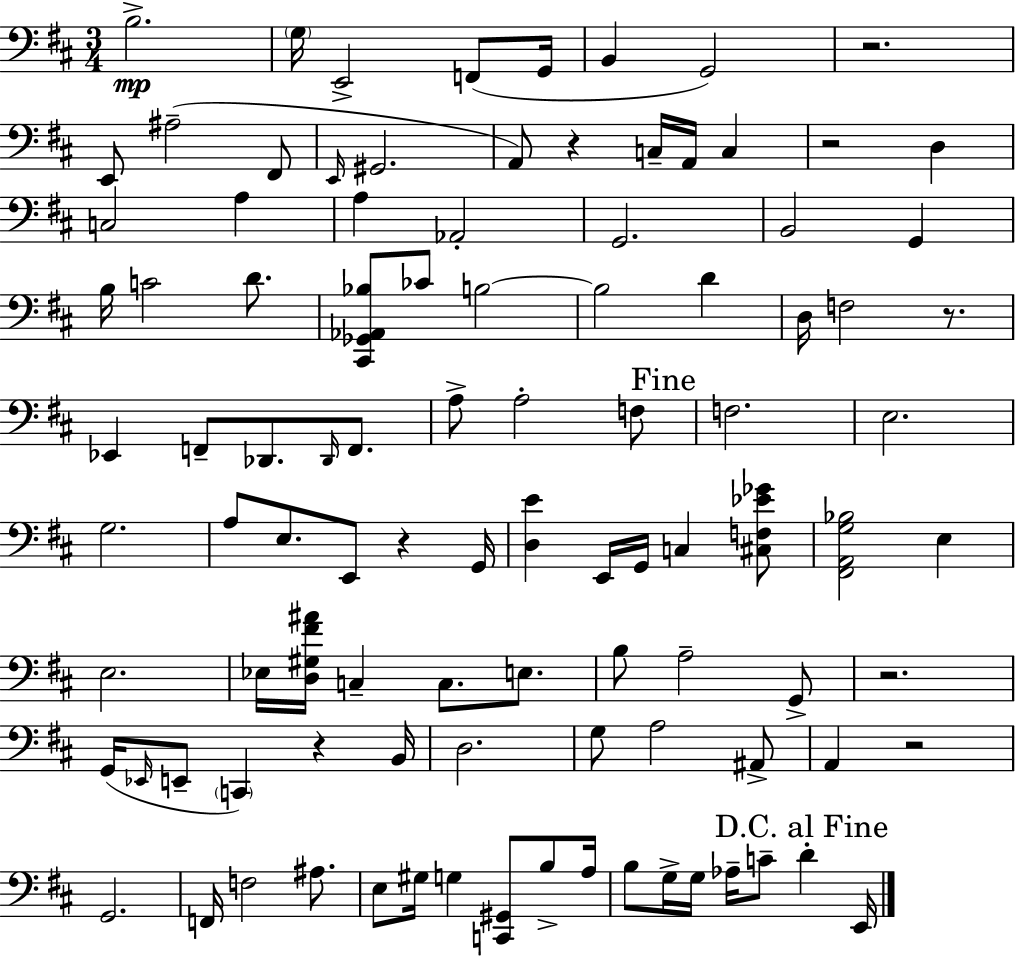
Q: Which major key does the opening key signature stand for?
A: D major